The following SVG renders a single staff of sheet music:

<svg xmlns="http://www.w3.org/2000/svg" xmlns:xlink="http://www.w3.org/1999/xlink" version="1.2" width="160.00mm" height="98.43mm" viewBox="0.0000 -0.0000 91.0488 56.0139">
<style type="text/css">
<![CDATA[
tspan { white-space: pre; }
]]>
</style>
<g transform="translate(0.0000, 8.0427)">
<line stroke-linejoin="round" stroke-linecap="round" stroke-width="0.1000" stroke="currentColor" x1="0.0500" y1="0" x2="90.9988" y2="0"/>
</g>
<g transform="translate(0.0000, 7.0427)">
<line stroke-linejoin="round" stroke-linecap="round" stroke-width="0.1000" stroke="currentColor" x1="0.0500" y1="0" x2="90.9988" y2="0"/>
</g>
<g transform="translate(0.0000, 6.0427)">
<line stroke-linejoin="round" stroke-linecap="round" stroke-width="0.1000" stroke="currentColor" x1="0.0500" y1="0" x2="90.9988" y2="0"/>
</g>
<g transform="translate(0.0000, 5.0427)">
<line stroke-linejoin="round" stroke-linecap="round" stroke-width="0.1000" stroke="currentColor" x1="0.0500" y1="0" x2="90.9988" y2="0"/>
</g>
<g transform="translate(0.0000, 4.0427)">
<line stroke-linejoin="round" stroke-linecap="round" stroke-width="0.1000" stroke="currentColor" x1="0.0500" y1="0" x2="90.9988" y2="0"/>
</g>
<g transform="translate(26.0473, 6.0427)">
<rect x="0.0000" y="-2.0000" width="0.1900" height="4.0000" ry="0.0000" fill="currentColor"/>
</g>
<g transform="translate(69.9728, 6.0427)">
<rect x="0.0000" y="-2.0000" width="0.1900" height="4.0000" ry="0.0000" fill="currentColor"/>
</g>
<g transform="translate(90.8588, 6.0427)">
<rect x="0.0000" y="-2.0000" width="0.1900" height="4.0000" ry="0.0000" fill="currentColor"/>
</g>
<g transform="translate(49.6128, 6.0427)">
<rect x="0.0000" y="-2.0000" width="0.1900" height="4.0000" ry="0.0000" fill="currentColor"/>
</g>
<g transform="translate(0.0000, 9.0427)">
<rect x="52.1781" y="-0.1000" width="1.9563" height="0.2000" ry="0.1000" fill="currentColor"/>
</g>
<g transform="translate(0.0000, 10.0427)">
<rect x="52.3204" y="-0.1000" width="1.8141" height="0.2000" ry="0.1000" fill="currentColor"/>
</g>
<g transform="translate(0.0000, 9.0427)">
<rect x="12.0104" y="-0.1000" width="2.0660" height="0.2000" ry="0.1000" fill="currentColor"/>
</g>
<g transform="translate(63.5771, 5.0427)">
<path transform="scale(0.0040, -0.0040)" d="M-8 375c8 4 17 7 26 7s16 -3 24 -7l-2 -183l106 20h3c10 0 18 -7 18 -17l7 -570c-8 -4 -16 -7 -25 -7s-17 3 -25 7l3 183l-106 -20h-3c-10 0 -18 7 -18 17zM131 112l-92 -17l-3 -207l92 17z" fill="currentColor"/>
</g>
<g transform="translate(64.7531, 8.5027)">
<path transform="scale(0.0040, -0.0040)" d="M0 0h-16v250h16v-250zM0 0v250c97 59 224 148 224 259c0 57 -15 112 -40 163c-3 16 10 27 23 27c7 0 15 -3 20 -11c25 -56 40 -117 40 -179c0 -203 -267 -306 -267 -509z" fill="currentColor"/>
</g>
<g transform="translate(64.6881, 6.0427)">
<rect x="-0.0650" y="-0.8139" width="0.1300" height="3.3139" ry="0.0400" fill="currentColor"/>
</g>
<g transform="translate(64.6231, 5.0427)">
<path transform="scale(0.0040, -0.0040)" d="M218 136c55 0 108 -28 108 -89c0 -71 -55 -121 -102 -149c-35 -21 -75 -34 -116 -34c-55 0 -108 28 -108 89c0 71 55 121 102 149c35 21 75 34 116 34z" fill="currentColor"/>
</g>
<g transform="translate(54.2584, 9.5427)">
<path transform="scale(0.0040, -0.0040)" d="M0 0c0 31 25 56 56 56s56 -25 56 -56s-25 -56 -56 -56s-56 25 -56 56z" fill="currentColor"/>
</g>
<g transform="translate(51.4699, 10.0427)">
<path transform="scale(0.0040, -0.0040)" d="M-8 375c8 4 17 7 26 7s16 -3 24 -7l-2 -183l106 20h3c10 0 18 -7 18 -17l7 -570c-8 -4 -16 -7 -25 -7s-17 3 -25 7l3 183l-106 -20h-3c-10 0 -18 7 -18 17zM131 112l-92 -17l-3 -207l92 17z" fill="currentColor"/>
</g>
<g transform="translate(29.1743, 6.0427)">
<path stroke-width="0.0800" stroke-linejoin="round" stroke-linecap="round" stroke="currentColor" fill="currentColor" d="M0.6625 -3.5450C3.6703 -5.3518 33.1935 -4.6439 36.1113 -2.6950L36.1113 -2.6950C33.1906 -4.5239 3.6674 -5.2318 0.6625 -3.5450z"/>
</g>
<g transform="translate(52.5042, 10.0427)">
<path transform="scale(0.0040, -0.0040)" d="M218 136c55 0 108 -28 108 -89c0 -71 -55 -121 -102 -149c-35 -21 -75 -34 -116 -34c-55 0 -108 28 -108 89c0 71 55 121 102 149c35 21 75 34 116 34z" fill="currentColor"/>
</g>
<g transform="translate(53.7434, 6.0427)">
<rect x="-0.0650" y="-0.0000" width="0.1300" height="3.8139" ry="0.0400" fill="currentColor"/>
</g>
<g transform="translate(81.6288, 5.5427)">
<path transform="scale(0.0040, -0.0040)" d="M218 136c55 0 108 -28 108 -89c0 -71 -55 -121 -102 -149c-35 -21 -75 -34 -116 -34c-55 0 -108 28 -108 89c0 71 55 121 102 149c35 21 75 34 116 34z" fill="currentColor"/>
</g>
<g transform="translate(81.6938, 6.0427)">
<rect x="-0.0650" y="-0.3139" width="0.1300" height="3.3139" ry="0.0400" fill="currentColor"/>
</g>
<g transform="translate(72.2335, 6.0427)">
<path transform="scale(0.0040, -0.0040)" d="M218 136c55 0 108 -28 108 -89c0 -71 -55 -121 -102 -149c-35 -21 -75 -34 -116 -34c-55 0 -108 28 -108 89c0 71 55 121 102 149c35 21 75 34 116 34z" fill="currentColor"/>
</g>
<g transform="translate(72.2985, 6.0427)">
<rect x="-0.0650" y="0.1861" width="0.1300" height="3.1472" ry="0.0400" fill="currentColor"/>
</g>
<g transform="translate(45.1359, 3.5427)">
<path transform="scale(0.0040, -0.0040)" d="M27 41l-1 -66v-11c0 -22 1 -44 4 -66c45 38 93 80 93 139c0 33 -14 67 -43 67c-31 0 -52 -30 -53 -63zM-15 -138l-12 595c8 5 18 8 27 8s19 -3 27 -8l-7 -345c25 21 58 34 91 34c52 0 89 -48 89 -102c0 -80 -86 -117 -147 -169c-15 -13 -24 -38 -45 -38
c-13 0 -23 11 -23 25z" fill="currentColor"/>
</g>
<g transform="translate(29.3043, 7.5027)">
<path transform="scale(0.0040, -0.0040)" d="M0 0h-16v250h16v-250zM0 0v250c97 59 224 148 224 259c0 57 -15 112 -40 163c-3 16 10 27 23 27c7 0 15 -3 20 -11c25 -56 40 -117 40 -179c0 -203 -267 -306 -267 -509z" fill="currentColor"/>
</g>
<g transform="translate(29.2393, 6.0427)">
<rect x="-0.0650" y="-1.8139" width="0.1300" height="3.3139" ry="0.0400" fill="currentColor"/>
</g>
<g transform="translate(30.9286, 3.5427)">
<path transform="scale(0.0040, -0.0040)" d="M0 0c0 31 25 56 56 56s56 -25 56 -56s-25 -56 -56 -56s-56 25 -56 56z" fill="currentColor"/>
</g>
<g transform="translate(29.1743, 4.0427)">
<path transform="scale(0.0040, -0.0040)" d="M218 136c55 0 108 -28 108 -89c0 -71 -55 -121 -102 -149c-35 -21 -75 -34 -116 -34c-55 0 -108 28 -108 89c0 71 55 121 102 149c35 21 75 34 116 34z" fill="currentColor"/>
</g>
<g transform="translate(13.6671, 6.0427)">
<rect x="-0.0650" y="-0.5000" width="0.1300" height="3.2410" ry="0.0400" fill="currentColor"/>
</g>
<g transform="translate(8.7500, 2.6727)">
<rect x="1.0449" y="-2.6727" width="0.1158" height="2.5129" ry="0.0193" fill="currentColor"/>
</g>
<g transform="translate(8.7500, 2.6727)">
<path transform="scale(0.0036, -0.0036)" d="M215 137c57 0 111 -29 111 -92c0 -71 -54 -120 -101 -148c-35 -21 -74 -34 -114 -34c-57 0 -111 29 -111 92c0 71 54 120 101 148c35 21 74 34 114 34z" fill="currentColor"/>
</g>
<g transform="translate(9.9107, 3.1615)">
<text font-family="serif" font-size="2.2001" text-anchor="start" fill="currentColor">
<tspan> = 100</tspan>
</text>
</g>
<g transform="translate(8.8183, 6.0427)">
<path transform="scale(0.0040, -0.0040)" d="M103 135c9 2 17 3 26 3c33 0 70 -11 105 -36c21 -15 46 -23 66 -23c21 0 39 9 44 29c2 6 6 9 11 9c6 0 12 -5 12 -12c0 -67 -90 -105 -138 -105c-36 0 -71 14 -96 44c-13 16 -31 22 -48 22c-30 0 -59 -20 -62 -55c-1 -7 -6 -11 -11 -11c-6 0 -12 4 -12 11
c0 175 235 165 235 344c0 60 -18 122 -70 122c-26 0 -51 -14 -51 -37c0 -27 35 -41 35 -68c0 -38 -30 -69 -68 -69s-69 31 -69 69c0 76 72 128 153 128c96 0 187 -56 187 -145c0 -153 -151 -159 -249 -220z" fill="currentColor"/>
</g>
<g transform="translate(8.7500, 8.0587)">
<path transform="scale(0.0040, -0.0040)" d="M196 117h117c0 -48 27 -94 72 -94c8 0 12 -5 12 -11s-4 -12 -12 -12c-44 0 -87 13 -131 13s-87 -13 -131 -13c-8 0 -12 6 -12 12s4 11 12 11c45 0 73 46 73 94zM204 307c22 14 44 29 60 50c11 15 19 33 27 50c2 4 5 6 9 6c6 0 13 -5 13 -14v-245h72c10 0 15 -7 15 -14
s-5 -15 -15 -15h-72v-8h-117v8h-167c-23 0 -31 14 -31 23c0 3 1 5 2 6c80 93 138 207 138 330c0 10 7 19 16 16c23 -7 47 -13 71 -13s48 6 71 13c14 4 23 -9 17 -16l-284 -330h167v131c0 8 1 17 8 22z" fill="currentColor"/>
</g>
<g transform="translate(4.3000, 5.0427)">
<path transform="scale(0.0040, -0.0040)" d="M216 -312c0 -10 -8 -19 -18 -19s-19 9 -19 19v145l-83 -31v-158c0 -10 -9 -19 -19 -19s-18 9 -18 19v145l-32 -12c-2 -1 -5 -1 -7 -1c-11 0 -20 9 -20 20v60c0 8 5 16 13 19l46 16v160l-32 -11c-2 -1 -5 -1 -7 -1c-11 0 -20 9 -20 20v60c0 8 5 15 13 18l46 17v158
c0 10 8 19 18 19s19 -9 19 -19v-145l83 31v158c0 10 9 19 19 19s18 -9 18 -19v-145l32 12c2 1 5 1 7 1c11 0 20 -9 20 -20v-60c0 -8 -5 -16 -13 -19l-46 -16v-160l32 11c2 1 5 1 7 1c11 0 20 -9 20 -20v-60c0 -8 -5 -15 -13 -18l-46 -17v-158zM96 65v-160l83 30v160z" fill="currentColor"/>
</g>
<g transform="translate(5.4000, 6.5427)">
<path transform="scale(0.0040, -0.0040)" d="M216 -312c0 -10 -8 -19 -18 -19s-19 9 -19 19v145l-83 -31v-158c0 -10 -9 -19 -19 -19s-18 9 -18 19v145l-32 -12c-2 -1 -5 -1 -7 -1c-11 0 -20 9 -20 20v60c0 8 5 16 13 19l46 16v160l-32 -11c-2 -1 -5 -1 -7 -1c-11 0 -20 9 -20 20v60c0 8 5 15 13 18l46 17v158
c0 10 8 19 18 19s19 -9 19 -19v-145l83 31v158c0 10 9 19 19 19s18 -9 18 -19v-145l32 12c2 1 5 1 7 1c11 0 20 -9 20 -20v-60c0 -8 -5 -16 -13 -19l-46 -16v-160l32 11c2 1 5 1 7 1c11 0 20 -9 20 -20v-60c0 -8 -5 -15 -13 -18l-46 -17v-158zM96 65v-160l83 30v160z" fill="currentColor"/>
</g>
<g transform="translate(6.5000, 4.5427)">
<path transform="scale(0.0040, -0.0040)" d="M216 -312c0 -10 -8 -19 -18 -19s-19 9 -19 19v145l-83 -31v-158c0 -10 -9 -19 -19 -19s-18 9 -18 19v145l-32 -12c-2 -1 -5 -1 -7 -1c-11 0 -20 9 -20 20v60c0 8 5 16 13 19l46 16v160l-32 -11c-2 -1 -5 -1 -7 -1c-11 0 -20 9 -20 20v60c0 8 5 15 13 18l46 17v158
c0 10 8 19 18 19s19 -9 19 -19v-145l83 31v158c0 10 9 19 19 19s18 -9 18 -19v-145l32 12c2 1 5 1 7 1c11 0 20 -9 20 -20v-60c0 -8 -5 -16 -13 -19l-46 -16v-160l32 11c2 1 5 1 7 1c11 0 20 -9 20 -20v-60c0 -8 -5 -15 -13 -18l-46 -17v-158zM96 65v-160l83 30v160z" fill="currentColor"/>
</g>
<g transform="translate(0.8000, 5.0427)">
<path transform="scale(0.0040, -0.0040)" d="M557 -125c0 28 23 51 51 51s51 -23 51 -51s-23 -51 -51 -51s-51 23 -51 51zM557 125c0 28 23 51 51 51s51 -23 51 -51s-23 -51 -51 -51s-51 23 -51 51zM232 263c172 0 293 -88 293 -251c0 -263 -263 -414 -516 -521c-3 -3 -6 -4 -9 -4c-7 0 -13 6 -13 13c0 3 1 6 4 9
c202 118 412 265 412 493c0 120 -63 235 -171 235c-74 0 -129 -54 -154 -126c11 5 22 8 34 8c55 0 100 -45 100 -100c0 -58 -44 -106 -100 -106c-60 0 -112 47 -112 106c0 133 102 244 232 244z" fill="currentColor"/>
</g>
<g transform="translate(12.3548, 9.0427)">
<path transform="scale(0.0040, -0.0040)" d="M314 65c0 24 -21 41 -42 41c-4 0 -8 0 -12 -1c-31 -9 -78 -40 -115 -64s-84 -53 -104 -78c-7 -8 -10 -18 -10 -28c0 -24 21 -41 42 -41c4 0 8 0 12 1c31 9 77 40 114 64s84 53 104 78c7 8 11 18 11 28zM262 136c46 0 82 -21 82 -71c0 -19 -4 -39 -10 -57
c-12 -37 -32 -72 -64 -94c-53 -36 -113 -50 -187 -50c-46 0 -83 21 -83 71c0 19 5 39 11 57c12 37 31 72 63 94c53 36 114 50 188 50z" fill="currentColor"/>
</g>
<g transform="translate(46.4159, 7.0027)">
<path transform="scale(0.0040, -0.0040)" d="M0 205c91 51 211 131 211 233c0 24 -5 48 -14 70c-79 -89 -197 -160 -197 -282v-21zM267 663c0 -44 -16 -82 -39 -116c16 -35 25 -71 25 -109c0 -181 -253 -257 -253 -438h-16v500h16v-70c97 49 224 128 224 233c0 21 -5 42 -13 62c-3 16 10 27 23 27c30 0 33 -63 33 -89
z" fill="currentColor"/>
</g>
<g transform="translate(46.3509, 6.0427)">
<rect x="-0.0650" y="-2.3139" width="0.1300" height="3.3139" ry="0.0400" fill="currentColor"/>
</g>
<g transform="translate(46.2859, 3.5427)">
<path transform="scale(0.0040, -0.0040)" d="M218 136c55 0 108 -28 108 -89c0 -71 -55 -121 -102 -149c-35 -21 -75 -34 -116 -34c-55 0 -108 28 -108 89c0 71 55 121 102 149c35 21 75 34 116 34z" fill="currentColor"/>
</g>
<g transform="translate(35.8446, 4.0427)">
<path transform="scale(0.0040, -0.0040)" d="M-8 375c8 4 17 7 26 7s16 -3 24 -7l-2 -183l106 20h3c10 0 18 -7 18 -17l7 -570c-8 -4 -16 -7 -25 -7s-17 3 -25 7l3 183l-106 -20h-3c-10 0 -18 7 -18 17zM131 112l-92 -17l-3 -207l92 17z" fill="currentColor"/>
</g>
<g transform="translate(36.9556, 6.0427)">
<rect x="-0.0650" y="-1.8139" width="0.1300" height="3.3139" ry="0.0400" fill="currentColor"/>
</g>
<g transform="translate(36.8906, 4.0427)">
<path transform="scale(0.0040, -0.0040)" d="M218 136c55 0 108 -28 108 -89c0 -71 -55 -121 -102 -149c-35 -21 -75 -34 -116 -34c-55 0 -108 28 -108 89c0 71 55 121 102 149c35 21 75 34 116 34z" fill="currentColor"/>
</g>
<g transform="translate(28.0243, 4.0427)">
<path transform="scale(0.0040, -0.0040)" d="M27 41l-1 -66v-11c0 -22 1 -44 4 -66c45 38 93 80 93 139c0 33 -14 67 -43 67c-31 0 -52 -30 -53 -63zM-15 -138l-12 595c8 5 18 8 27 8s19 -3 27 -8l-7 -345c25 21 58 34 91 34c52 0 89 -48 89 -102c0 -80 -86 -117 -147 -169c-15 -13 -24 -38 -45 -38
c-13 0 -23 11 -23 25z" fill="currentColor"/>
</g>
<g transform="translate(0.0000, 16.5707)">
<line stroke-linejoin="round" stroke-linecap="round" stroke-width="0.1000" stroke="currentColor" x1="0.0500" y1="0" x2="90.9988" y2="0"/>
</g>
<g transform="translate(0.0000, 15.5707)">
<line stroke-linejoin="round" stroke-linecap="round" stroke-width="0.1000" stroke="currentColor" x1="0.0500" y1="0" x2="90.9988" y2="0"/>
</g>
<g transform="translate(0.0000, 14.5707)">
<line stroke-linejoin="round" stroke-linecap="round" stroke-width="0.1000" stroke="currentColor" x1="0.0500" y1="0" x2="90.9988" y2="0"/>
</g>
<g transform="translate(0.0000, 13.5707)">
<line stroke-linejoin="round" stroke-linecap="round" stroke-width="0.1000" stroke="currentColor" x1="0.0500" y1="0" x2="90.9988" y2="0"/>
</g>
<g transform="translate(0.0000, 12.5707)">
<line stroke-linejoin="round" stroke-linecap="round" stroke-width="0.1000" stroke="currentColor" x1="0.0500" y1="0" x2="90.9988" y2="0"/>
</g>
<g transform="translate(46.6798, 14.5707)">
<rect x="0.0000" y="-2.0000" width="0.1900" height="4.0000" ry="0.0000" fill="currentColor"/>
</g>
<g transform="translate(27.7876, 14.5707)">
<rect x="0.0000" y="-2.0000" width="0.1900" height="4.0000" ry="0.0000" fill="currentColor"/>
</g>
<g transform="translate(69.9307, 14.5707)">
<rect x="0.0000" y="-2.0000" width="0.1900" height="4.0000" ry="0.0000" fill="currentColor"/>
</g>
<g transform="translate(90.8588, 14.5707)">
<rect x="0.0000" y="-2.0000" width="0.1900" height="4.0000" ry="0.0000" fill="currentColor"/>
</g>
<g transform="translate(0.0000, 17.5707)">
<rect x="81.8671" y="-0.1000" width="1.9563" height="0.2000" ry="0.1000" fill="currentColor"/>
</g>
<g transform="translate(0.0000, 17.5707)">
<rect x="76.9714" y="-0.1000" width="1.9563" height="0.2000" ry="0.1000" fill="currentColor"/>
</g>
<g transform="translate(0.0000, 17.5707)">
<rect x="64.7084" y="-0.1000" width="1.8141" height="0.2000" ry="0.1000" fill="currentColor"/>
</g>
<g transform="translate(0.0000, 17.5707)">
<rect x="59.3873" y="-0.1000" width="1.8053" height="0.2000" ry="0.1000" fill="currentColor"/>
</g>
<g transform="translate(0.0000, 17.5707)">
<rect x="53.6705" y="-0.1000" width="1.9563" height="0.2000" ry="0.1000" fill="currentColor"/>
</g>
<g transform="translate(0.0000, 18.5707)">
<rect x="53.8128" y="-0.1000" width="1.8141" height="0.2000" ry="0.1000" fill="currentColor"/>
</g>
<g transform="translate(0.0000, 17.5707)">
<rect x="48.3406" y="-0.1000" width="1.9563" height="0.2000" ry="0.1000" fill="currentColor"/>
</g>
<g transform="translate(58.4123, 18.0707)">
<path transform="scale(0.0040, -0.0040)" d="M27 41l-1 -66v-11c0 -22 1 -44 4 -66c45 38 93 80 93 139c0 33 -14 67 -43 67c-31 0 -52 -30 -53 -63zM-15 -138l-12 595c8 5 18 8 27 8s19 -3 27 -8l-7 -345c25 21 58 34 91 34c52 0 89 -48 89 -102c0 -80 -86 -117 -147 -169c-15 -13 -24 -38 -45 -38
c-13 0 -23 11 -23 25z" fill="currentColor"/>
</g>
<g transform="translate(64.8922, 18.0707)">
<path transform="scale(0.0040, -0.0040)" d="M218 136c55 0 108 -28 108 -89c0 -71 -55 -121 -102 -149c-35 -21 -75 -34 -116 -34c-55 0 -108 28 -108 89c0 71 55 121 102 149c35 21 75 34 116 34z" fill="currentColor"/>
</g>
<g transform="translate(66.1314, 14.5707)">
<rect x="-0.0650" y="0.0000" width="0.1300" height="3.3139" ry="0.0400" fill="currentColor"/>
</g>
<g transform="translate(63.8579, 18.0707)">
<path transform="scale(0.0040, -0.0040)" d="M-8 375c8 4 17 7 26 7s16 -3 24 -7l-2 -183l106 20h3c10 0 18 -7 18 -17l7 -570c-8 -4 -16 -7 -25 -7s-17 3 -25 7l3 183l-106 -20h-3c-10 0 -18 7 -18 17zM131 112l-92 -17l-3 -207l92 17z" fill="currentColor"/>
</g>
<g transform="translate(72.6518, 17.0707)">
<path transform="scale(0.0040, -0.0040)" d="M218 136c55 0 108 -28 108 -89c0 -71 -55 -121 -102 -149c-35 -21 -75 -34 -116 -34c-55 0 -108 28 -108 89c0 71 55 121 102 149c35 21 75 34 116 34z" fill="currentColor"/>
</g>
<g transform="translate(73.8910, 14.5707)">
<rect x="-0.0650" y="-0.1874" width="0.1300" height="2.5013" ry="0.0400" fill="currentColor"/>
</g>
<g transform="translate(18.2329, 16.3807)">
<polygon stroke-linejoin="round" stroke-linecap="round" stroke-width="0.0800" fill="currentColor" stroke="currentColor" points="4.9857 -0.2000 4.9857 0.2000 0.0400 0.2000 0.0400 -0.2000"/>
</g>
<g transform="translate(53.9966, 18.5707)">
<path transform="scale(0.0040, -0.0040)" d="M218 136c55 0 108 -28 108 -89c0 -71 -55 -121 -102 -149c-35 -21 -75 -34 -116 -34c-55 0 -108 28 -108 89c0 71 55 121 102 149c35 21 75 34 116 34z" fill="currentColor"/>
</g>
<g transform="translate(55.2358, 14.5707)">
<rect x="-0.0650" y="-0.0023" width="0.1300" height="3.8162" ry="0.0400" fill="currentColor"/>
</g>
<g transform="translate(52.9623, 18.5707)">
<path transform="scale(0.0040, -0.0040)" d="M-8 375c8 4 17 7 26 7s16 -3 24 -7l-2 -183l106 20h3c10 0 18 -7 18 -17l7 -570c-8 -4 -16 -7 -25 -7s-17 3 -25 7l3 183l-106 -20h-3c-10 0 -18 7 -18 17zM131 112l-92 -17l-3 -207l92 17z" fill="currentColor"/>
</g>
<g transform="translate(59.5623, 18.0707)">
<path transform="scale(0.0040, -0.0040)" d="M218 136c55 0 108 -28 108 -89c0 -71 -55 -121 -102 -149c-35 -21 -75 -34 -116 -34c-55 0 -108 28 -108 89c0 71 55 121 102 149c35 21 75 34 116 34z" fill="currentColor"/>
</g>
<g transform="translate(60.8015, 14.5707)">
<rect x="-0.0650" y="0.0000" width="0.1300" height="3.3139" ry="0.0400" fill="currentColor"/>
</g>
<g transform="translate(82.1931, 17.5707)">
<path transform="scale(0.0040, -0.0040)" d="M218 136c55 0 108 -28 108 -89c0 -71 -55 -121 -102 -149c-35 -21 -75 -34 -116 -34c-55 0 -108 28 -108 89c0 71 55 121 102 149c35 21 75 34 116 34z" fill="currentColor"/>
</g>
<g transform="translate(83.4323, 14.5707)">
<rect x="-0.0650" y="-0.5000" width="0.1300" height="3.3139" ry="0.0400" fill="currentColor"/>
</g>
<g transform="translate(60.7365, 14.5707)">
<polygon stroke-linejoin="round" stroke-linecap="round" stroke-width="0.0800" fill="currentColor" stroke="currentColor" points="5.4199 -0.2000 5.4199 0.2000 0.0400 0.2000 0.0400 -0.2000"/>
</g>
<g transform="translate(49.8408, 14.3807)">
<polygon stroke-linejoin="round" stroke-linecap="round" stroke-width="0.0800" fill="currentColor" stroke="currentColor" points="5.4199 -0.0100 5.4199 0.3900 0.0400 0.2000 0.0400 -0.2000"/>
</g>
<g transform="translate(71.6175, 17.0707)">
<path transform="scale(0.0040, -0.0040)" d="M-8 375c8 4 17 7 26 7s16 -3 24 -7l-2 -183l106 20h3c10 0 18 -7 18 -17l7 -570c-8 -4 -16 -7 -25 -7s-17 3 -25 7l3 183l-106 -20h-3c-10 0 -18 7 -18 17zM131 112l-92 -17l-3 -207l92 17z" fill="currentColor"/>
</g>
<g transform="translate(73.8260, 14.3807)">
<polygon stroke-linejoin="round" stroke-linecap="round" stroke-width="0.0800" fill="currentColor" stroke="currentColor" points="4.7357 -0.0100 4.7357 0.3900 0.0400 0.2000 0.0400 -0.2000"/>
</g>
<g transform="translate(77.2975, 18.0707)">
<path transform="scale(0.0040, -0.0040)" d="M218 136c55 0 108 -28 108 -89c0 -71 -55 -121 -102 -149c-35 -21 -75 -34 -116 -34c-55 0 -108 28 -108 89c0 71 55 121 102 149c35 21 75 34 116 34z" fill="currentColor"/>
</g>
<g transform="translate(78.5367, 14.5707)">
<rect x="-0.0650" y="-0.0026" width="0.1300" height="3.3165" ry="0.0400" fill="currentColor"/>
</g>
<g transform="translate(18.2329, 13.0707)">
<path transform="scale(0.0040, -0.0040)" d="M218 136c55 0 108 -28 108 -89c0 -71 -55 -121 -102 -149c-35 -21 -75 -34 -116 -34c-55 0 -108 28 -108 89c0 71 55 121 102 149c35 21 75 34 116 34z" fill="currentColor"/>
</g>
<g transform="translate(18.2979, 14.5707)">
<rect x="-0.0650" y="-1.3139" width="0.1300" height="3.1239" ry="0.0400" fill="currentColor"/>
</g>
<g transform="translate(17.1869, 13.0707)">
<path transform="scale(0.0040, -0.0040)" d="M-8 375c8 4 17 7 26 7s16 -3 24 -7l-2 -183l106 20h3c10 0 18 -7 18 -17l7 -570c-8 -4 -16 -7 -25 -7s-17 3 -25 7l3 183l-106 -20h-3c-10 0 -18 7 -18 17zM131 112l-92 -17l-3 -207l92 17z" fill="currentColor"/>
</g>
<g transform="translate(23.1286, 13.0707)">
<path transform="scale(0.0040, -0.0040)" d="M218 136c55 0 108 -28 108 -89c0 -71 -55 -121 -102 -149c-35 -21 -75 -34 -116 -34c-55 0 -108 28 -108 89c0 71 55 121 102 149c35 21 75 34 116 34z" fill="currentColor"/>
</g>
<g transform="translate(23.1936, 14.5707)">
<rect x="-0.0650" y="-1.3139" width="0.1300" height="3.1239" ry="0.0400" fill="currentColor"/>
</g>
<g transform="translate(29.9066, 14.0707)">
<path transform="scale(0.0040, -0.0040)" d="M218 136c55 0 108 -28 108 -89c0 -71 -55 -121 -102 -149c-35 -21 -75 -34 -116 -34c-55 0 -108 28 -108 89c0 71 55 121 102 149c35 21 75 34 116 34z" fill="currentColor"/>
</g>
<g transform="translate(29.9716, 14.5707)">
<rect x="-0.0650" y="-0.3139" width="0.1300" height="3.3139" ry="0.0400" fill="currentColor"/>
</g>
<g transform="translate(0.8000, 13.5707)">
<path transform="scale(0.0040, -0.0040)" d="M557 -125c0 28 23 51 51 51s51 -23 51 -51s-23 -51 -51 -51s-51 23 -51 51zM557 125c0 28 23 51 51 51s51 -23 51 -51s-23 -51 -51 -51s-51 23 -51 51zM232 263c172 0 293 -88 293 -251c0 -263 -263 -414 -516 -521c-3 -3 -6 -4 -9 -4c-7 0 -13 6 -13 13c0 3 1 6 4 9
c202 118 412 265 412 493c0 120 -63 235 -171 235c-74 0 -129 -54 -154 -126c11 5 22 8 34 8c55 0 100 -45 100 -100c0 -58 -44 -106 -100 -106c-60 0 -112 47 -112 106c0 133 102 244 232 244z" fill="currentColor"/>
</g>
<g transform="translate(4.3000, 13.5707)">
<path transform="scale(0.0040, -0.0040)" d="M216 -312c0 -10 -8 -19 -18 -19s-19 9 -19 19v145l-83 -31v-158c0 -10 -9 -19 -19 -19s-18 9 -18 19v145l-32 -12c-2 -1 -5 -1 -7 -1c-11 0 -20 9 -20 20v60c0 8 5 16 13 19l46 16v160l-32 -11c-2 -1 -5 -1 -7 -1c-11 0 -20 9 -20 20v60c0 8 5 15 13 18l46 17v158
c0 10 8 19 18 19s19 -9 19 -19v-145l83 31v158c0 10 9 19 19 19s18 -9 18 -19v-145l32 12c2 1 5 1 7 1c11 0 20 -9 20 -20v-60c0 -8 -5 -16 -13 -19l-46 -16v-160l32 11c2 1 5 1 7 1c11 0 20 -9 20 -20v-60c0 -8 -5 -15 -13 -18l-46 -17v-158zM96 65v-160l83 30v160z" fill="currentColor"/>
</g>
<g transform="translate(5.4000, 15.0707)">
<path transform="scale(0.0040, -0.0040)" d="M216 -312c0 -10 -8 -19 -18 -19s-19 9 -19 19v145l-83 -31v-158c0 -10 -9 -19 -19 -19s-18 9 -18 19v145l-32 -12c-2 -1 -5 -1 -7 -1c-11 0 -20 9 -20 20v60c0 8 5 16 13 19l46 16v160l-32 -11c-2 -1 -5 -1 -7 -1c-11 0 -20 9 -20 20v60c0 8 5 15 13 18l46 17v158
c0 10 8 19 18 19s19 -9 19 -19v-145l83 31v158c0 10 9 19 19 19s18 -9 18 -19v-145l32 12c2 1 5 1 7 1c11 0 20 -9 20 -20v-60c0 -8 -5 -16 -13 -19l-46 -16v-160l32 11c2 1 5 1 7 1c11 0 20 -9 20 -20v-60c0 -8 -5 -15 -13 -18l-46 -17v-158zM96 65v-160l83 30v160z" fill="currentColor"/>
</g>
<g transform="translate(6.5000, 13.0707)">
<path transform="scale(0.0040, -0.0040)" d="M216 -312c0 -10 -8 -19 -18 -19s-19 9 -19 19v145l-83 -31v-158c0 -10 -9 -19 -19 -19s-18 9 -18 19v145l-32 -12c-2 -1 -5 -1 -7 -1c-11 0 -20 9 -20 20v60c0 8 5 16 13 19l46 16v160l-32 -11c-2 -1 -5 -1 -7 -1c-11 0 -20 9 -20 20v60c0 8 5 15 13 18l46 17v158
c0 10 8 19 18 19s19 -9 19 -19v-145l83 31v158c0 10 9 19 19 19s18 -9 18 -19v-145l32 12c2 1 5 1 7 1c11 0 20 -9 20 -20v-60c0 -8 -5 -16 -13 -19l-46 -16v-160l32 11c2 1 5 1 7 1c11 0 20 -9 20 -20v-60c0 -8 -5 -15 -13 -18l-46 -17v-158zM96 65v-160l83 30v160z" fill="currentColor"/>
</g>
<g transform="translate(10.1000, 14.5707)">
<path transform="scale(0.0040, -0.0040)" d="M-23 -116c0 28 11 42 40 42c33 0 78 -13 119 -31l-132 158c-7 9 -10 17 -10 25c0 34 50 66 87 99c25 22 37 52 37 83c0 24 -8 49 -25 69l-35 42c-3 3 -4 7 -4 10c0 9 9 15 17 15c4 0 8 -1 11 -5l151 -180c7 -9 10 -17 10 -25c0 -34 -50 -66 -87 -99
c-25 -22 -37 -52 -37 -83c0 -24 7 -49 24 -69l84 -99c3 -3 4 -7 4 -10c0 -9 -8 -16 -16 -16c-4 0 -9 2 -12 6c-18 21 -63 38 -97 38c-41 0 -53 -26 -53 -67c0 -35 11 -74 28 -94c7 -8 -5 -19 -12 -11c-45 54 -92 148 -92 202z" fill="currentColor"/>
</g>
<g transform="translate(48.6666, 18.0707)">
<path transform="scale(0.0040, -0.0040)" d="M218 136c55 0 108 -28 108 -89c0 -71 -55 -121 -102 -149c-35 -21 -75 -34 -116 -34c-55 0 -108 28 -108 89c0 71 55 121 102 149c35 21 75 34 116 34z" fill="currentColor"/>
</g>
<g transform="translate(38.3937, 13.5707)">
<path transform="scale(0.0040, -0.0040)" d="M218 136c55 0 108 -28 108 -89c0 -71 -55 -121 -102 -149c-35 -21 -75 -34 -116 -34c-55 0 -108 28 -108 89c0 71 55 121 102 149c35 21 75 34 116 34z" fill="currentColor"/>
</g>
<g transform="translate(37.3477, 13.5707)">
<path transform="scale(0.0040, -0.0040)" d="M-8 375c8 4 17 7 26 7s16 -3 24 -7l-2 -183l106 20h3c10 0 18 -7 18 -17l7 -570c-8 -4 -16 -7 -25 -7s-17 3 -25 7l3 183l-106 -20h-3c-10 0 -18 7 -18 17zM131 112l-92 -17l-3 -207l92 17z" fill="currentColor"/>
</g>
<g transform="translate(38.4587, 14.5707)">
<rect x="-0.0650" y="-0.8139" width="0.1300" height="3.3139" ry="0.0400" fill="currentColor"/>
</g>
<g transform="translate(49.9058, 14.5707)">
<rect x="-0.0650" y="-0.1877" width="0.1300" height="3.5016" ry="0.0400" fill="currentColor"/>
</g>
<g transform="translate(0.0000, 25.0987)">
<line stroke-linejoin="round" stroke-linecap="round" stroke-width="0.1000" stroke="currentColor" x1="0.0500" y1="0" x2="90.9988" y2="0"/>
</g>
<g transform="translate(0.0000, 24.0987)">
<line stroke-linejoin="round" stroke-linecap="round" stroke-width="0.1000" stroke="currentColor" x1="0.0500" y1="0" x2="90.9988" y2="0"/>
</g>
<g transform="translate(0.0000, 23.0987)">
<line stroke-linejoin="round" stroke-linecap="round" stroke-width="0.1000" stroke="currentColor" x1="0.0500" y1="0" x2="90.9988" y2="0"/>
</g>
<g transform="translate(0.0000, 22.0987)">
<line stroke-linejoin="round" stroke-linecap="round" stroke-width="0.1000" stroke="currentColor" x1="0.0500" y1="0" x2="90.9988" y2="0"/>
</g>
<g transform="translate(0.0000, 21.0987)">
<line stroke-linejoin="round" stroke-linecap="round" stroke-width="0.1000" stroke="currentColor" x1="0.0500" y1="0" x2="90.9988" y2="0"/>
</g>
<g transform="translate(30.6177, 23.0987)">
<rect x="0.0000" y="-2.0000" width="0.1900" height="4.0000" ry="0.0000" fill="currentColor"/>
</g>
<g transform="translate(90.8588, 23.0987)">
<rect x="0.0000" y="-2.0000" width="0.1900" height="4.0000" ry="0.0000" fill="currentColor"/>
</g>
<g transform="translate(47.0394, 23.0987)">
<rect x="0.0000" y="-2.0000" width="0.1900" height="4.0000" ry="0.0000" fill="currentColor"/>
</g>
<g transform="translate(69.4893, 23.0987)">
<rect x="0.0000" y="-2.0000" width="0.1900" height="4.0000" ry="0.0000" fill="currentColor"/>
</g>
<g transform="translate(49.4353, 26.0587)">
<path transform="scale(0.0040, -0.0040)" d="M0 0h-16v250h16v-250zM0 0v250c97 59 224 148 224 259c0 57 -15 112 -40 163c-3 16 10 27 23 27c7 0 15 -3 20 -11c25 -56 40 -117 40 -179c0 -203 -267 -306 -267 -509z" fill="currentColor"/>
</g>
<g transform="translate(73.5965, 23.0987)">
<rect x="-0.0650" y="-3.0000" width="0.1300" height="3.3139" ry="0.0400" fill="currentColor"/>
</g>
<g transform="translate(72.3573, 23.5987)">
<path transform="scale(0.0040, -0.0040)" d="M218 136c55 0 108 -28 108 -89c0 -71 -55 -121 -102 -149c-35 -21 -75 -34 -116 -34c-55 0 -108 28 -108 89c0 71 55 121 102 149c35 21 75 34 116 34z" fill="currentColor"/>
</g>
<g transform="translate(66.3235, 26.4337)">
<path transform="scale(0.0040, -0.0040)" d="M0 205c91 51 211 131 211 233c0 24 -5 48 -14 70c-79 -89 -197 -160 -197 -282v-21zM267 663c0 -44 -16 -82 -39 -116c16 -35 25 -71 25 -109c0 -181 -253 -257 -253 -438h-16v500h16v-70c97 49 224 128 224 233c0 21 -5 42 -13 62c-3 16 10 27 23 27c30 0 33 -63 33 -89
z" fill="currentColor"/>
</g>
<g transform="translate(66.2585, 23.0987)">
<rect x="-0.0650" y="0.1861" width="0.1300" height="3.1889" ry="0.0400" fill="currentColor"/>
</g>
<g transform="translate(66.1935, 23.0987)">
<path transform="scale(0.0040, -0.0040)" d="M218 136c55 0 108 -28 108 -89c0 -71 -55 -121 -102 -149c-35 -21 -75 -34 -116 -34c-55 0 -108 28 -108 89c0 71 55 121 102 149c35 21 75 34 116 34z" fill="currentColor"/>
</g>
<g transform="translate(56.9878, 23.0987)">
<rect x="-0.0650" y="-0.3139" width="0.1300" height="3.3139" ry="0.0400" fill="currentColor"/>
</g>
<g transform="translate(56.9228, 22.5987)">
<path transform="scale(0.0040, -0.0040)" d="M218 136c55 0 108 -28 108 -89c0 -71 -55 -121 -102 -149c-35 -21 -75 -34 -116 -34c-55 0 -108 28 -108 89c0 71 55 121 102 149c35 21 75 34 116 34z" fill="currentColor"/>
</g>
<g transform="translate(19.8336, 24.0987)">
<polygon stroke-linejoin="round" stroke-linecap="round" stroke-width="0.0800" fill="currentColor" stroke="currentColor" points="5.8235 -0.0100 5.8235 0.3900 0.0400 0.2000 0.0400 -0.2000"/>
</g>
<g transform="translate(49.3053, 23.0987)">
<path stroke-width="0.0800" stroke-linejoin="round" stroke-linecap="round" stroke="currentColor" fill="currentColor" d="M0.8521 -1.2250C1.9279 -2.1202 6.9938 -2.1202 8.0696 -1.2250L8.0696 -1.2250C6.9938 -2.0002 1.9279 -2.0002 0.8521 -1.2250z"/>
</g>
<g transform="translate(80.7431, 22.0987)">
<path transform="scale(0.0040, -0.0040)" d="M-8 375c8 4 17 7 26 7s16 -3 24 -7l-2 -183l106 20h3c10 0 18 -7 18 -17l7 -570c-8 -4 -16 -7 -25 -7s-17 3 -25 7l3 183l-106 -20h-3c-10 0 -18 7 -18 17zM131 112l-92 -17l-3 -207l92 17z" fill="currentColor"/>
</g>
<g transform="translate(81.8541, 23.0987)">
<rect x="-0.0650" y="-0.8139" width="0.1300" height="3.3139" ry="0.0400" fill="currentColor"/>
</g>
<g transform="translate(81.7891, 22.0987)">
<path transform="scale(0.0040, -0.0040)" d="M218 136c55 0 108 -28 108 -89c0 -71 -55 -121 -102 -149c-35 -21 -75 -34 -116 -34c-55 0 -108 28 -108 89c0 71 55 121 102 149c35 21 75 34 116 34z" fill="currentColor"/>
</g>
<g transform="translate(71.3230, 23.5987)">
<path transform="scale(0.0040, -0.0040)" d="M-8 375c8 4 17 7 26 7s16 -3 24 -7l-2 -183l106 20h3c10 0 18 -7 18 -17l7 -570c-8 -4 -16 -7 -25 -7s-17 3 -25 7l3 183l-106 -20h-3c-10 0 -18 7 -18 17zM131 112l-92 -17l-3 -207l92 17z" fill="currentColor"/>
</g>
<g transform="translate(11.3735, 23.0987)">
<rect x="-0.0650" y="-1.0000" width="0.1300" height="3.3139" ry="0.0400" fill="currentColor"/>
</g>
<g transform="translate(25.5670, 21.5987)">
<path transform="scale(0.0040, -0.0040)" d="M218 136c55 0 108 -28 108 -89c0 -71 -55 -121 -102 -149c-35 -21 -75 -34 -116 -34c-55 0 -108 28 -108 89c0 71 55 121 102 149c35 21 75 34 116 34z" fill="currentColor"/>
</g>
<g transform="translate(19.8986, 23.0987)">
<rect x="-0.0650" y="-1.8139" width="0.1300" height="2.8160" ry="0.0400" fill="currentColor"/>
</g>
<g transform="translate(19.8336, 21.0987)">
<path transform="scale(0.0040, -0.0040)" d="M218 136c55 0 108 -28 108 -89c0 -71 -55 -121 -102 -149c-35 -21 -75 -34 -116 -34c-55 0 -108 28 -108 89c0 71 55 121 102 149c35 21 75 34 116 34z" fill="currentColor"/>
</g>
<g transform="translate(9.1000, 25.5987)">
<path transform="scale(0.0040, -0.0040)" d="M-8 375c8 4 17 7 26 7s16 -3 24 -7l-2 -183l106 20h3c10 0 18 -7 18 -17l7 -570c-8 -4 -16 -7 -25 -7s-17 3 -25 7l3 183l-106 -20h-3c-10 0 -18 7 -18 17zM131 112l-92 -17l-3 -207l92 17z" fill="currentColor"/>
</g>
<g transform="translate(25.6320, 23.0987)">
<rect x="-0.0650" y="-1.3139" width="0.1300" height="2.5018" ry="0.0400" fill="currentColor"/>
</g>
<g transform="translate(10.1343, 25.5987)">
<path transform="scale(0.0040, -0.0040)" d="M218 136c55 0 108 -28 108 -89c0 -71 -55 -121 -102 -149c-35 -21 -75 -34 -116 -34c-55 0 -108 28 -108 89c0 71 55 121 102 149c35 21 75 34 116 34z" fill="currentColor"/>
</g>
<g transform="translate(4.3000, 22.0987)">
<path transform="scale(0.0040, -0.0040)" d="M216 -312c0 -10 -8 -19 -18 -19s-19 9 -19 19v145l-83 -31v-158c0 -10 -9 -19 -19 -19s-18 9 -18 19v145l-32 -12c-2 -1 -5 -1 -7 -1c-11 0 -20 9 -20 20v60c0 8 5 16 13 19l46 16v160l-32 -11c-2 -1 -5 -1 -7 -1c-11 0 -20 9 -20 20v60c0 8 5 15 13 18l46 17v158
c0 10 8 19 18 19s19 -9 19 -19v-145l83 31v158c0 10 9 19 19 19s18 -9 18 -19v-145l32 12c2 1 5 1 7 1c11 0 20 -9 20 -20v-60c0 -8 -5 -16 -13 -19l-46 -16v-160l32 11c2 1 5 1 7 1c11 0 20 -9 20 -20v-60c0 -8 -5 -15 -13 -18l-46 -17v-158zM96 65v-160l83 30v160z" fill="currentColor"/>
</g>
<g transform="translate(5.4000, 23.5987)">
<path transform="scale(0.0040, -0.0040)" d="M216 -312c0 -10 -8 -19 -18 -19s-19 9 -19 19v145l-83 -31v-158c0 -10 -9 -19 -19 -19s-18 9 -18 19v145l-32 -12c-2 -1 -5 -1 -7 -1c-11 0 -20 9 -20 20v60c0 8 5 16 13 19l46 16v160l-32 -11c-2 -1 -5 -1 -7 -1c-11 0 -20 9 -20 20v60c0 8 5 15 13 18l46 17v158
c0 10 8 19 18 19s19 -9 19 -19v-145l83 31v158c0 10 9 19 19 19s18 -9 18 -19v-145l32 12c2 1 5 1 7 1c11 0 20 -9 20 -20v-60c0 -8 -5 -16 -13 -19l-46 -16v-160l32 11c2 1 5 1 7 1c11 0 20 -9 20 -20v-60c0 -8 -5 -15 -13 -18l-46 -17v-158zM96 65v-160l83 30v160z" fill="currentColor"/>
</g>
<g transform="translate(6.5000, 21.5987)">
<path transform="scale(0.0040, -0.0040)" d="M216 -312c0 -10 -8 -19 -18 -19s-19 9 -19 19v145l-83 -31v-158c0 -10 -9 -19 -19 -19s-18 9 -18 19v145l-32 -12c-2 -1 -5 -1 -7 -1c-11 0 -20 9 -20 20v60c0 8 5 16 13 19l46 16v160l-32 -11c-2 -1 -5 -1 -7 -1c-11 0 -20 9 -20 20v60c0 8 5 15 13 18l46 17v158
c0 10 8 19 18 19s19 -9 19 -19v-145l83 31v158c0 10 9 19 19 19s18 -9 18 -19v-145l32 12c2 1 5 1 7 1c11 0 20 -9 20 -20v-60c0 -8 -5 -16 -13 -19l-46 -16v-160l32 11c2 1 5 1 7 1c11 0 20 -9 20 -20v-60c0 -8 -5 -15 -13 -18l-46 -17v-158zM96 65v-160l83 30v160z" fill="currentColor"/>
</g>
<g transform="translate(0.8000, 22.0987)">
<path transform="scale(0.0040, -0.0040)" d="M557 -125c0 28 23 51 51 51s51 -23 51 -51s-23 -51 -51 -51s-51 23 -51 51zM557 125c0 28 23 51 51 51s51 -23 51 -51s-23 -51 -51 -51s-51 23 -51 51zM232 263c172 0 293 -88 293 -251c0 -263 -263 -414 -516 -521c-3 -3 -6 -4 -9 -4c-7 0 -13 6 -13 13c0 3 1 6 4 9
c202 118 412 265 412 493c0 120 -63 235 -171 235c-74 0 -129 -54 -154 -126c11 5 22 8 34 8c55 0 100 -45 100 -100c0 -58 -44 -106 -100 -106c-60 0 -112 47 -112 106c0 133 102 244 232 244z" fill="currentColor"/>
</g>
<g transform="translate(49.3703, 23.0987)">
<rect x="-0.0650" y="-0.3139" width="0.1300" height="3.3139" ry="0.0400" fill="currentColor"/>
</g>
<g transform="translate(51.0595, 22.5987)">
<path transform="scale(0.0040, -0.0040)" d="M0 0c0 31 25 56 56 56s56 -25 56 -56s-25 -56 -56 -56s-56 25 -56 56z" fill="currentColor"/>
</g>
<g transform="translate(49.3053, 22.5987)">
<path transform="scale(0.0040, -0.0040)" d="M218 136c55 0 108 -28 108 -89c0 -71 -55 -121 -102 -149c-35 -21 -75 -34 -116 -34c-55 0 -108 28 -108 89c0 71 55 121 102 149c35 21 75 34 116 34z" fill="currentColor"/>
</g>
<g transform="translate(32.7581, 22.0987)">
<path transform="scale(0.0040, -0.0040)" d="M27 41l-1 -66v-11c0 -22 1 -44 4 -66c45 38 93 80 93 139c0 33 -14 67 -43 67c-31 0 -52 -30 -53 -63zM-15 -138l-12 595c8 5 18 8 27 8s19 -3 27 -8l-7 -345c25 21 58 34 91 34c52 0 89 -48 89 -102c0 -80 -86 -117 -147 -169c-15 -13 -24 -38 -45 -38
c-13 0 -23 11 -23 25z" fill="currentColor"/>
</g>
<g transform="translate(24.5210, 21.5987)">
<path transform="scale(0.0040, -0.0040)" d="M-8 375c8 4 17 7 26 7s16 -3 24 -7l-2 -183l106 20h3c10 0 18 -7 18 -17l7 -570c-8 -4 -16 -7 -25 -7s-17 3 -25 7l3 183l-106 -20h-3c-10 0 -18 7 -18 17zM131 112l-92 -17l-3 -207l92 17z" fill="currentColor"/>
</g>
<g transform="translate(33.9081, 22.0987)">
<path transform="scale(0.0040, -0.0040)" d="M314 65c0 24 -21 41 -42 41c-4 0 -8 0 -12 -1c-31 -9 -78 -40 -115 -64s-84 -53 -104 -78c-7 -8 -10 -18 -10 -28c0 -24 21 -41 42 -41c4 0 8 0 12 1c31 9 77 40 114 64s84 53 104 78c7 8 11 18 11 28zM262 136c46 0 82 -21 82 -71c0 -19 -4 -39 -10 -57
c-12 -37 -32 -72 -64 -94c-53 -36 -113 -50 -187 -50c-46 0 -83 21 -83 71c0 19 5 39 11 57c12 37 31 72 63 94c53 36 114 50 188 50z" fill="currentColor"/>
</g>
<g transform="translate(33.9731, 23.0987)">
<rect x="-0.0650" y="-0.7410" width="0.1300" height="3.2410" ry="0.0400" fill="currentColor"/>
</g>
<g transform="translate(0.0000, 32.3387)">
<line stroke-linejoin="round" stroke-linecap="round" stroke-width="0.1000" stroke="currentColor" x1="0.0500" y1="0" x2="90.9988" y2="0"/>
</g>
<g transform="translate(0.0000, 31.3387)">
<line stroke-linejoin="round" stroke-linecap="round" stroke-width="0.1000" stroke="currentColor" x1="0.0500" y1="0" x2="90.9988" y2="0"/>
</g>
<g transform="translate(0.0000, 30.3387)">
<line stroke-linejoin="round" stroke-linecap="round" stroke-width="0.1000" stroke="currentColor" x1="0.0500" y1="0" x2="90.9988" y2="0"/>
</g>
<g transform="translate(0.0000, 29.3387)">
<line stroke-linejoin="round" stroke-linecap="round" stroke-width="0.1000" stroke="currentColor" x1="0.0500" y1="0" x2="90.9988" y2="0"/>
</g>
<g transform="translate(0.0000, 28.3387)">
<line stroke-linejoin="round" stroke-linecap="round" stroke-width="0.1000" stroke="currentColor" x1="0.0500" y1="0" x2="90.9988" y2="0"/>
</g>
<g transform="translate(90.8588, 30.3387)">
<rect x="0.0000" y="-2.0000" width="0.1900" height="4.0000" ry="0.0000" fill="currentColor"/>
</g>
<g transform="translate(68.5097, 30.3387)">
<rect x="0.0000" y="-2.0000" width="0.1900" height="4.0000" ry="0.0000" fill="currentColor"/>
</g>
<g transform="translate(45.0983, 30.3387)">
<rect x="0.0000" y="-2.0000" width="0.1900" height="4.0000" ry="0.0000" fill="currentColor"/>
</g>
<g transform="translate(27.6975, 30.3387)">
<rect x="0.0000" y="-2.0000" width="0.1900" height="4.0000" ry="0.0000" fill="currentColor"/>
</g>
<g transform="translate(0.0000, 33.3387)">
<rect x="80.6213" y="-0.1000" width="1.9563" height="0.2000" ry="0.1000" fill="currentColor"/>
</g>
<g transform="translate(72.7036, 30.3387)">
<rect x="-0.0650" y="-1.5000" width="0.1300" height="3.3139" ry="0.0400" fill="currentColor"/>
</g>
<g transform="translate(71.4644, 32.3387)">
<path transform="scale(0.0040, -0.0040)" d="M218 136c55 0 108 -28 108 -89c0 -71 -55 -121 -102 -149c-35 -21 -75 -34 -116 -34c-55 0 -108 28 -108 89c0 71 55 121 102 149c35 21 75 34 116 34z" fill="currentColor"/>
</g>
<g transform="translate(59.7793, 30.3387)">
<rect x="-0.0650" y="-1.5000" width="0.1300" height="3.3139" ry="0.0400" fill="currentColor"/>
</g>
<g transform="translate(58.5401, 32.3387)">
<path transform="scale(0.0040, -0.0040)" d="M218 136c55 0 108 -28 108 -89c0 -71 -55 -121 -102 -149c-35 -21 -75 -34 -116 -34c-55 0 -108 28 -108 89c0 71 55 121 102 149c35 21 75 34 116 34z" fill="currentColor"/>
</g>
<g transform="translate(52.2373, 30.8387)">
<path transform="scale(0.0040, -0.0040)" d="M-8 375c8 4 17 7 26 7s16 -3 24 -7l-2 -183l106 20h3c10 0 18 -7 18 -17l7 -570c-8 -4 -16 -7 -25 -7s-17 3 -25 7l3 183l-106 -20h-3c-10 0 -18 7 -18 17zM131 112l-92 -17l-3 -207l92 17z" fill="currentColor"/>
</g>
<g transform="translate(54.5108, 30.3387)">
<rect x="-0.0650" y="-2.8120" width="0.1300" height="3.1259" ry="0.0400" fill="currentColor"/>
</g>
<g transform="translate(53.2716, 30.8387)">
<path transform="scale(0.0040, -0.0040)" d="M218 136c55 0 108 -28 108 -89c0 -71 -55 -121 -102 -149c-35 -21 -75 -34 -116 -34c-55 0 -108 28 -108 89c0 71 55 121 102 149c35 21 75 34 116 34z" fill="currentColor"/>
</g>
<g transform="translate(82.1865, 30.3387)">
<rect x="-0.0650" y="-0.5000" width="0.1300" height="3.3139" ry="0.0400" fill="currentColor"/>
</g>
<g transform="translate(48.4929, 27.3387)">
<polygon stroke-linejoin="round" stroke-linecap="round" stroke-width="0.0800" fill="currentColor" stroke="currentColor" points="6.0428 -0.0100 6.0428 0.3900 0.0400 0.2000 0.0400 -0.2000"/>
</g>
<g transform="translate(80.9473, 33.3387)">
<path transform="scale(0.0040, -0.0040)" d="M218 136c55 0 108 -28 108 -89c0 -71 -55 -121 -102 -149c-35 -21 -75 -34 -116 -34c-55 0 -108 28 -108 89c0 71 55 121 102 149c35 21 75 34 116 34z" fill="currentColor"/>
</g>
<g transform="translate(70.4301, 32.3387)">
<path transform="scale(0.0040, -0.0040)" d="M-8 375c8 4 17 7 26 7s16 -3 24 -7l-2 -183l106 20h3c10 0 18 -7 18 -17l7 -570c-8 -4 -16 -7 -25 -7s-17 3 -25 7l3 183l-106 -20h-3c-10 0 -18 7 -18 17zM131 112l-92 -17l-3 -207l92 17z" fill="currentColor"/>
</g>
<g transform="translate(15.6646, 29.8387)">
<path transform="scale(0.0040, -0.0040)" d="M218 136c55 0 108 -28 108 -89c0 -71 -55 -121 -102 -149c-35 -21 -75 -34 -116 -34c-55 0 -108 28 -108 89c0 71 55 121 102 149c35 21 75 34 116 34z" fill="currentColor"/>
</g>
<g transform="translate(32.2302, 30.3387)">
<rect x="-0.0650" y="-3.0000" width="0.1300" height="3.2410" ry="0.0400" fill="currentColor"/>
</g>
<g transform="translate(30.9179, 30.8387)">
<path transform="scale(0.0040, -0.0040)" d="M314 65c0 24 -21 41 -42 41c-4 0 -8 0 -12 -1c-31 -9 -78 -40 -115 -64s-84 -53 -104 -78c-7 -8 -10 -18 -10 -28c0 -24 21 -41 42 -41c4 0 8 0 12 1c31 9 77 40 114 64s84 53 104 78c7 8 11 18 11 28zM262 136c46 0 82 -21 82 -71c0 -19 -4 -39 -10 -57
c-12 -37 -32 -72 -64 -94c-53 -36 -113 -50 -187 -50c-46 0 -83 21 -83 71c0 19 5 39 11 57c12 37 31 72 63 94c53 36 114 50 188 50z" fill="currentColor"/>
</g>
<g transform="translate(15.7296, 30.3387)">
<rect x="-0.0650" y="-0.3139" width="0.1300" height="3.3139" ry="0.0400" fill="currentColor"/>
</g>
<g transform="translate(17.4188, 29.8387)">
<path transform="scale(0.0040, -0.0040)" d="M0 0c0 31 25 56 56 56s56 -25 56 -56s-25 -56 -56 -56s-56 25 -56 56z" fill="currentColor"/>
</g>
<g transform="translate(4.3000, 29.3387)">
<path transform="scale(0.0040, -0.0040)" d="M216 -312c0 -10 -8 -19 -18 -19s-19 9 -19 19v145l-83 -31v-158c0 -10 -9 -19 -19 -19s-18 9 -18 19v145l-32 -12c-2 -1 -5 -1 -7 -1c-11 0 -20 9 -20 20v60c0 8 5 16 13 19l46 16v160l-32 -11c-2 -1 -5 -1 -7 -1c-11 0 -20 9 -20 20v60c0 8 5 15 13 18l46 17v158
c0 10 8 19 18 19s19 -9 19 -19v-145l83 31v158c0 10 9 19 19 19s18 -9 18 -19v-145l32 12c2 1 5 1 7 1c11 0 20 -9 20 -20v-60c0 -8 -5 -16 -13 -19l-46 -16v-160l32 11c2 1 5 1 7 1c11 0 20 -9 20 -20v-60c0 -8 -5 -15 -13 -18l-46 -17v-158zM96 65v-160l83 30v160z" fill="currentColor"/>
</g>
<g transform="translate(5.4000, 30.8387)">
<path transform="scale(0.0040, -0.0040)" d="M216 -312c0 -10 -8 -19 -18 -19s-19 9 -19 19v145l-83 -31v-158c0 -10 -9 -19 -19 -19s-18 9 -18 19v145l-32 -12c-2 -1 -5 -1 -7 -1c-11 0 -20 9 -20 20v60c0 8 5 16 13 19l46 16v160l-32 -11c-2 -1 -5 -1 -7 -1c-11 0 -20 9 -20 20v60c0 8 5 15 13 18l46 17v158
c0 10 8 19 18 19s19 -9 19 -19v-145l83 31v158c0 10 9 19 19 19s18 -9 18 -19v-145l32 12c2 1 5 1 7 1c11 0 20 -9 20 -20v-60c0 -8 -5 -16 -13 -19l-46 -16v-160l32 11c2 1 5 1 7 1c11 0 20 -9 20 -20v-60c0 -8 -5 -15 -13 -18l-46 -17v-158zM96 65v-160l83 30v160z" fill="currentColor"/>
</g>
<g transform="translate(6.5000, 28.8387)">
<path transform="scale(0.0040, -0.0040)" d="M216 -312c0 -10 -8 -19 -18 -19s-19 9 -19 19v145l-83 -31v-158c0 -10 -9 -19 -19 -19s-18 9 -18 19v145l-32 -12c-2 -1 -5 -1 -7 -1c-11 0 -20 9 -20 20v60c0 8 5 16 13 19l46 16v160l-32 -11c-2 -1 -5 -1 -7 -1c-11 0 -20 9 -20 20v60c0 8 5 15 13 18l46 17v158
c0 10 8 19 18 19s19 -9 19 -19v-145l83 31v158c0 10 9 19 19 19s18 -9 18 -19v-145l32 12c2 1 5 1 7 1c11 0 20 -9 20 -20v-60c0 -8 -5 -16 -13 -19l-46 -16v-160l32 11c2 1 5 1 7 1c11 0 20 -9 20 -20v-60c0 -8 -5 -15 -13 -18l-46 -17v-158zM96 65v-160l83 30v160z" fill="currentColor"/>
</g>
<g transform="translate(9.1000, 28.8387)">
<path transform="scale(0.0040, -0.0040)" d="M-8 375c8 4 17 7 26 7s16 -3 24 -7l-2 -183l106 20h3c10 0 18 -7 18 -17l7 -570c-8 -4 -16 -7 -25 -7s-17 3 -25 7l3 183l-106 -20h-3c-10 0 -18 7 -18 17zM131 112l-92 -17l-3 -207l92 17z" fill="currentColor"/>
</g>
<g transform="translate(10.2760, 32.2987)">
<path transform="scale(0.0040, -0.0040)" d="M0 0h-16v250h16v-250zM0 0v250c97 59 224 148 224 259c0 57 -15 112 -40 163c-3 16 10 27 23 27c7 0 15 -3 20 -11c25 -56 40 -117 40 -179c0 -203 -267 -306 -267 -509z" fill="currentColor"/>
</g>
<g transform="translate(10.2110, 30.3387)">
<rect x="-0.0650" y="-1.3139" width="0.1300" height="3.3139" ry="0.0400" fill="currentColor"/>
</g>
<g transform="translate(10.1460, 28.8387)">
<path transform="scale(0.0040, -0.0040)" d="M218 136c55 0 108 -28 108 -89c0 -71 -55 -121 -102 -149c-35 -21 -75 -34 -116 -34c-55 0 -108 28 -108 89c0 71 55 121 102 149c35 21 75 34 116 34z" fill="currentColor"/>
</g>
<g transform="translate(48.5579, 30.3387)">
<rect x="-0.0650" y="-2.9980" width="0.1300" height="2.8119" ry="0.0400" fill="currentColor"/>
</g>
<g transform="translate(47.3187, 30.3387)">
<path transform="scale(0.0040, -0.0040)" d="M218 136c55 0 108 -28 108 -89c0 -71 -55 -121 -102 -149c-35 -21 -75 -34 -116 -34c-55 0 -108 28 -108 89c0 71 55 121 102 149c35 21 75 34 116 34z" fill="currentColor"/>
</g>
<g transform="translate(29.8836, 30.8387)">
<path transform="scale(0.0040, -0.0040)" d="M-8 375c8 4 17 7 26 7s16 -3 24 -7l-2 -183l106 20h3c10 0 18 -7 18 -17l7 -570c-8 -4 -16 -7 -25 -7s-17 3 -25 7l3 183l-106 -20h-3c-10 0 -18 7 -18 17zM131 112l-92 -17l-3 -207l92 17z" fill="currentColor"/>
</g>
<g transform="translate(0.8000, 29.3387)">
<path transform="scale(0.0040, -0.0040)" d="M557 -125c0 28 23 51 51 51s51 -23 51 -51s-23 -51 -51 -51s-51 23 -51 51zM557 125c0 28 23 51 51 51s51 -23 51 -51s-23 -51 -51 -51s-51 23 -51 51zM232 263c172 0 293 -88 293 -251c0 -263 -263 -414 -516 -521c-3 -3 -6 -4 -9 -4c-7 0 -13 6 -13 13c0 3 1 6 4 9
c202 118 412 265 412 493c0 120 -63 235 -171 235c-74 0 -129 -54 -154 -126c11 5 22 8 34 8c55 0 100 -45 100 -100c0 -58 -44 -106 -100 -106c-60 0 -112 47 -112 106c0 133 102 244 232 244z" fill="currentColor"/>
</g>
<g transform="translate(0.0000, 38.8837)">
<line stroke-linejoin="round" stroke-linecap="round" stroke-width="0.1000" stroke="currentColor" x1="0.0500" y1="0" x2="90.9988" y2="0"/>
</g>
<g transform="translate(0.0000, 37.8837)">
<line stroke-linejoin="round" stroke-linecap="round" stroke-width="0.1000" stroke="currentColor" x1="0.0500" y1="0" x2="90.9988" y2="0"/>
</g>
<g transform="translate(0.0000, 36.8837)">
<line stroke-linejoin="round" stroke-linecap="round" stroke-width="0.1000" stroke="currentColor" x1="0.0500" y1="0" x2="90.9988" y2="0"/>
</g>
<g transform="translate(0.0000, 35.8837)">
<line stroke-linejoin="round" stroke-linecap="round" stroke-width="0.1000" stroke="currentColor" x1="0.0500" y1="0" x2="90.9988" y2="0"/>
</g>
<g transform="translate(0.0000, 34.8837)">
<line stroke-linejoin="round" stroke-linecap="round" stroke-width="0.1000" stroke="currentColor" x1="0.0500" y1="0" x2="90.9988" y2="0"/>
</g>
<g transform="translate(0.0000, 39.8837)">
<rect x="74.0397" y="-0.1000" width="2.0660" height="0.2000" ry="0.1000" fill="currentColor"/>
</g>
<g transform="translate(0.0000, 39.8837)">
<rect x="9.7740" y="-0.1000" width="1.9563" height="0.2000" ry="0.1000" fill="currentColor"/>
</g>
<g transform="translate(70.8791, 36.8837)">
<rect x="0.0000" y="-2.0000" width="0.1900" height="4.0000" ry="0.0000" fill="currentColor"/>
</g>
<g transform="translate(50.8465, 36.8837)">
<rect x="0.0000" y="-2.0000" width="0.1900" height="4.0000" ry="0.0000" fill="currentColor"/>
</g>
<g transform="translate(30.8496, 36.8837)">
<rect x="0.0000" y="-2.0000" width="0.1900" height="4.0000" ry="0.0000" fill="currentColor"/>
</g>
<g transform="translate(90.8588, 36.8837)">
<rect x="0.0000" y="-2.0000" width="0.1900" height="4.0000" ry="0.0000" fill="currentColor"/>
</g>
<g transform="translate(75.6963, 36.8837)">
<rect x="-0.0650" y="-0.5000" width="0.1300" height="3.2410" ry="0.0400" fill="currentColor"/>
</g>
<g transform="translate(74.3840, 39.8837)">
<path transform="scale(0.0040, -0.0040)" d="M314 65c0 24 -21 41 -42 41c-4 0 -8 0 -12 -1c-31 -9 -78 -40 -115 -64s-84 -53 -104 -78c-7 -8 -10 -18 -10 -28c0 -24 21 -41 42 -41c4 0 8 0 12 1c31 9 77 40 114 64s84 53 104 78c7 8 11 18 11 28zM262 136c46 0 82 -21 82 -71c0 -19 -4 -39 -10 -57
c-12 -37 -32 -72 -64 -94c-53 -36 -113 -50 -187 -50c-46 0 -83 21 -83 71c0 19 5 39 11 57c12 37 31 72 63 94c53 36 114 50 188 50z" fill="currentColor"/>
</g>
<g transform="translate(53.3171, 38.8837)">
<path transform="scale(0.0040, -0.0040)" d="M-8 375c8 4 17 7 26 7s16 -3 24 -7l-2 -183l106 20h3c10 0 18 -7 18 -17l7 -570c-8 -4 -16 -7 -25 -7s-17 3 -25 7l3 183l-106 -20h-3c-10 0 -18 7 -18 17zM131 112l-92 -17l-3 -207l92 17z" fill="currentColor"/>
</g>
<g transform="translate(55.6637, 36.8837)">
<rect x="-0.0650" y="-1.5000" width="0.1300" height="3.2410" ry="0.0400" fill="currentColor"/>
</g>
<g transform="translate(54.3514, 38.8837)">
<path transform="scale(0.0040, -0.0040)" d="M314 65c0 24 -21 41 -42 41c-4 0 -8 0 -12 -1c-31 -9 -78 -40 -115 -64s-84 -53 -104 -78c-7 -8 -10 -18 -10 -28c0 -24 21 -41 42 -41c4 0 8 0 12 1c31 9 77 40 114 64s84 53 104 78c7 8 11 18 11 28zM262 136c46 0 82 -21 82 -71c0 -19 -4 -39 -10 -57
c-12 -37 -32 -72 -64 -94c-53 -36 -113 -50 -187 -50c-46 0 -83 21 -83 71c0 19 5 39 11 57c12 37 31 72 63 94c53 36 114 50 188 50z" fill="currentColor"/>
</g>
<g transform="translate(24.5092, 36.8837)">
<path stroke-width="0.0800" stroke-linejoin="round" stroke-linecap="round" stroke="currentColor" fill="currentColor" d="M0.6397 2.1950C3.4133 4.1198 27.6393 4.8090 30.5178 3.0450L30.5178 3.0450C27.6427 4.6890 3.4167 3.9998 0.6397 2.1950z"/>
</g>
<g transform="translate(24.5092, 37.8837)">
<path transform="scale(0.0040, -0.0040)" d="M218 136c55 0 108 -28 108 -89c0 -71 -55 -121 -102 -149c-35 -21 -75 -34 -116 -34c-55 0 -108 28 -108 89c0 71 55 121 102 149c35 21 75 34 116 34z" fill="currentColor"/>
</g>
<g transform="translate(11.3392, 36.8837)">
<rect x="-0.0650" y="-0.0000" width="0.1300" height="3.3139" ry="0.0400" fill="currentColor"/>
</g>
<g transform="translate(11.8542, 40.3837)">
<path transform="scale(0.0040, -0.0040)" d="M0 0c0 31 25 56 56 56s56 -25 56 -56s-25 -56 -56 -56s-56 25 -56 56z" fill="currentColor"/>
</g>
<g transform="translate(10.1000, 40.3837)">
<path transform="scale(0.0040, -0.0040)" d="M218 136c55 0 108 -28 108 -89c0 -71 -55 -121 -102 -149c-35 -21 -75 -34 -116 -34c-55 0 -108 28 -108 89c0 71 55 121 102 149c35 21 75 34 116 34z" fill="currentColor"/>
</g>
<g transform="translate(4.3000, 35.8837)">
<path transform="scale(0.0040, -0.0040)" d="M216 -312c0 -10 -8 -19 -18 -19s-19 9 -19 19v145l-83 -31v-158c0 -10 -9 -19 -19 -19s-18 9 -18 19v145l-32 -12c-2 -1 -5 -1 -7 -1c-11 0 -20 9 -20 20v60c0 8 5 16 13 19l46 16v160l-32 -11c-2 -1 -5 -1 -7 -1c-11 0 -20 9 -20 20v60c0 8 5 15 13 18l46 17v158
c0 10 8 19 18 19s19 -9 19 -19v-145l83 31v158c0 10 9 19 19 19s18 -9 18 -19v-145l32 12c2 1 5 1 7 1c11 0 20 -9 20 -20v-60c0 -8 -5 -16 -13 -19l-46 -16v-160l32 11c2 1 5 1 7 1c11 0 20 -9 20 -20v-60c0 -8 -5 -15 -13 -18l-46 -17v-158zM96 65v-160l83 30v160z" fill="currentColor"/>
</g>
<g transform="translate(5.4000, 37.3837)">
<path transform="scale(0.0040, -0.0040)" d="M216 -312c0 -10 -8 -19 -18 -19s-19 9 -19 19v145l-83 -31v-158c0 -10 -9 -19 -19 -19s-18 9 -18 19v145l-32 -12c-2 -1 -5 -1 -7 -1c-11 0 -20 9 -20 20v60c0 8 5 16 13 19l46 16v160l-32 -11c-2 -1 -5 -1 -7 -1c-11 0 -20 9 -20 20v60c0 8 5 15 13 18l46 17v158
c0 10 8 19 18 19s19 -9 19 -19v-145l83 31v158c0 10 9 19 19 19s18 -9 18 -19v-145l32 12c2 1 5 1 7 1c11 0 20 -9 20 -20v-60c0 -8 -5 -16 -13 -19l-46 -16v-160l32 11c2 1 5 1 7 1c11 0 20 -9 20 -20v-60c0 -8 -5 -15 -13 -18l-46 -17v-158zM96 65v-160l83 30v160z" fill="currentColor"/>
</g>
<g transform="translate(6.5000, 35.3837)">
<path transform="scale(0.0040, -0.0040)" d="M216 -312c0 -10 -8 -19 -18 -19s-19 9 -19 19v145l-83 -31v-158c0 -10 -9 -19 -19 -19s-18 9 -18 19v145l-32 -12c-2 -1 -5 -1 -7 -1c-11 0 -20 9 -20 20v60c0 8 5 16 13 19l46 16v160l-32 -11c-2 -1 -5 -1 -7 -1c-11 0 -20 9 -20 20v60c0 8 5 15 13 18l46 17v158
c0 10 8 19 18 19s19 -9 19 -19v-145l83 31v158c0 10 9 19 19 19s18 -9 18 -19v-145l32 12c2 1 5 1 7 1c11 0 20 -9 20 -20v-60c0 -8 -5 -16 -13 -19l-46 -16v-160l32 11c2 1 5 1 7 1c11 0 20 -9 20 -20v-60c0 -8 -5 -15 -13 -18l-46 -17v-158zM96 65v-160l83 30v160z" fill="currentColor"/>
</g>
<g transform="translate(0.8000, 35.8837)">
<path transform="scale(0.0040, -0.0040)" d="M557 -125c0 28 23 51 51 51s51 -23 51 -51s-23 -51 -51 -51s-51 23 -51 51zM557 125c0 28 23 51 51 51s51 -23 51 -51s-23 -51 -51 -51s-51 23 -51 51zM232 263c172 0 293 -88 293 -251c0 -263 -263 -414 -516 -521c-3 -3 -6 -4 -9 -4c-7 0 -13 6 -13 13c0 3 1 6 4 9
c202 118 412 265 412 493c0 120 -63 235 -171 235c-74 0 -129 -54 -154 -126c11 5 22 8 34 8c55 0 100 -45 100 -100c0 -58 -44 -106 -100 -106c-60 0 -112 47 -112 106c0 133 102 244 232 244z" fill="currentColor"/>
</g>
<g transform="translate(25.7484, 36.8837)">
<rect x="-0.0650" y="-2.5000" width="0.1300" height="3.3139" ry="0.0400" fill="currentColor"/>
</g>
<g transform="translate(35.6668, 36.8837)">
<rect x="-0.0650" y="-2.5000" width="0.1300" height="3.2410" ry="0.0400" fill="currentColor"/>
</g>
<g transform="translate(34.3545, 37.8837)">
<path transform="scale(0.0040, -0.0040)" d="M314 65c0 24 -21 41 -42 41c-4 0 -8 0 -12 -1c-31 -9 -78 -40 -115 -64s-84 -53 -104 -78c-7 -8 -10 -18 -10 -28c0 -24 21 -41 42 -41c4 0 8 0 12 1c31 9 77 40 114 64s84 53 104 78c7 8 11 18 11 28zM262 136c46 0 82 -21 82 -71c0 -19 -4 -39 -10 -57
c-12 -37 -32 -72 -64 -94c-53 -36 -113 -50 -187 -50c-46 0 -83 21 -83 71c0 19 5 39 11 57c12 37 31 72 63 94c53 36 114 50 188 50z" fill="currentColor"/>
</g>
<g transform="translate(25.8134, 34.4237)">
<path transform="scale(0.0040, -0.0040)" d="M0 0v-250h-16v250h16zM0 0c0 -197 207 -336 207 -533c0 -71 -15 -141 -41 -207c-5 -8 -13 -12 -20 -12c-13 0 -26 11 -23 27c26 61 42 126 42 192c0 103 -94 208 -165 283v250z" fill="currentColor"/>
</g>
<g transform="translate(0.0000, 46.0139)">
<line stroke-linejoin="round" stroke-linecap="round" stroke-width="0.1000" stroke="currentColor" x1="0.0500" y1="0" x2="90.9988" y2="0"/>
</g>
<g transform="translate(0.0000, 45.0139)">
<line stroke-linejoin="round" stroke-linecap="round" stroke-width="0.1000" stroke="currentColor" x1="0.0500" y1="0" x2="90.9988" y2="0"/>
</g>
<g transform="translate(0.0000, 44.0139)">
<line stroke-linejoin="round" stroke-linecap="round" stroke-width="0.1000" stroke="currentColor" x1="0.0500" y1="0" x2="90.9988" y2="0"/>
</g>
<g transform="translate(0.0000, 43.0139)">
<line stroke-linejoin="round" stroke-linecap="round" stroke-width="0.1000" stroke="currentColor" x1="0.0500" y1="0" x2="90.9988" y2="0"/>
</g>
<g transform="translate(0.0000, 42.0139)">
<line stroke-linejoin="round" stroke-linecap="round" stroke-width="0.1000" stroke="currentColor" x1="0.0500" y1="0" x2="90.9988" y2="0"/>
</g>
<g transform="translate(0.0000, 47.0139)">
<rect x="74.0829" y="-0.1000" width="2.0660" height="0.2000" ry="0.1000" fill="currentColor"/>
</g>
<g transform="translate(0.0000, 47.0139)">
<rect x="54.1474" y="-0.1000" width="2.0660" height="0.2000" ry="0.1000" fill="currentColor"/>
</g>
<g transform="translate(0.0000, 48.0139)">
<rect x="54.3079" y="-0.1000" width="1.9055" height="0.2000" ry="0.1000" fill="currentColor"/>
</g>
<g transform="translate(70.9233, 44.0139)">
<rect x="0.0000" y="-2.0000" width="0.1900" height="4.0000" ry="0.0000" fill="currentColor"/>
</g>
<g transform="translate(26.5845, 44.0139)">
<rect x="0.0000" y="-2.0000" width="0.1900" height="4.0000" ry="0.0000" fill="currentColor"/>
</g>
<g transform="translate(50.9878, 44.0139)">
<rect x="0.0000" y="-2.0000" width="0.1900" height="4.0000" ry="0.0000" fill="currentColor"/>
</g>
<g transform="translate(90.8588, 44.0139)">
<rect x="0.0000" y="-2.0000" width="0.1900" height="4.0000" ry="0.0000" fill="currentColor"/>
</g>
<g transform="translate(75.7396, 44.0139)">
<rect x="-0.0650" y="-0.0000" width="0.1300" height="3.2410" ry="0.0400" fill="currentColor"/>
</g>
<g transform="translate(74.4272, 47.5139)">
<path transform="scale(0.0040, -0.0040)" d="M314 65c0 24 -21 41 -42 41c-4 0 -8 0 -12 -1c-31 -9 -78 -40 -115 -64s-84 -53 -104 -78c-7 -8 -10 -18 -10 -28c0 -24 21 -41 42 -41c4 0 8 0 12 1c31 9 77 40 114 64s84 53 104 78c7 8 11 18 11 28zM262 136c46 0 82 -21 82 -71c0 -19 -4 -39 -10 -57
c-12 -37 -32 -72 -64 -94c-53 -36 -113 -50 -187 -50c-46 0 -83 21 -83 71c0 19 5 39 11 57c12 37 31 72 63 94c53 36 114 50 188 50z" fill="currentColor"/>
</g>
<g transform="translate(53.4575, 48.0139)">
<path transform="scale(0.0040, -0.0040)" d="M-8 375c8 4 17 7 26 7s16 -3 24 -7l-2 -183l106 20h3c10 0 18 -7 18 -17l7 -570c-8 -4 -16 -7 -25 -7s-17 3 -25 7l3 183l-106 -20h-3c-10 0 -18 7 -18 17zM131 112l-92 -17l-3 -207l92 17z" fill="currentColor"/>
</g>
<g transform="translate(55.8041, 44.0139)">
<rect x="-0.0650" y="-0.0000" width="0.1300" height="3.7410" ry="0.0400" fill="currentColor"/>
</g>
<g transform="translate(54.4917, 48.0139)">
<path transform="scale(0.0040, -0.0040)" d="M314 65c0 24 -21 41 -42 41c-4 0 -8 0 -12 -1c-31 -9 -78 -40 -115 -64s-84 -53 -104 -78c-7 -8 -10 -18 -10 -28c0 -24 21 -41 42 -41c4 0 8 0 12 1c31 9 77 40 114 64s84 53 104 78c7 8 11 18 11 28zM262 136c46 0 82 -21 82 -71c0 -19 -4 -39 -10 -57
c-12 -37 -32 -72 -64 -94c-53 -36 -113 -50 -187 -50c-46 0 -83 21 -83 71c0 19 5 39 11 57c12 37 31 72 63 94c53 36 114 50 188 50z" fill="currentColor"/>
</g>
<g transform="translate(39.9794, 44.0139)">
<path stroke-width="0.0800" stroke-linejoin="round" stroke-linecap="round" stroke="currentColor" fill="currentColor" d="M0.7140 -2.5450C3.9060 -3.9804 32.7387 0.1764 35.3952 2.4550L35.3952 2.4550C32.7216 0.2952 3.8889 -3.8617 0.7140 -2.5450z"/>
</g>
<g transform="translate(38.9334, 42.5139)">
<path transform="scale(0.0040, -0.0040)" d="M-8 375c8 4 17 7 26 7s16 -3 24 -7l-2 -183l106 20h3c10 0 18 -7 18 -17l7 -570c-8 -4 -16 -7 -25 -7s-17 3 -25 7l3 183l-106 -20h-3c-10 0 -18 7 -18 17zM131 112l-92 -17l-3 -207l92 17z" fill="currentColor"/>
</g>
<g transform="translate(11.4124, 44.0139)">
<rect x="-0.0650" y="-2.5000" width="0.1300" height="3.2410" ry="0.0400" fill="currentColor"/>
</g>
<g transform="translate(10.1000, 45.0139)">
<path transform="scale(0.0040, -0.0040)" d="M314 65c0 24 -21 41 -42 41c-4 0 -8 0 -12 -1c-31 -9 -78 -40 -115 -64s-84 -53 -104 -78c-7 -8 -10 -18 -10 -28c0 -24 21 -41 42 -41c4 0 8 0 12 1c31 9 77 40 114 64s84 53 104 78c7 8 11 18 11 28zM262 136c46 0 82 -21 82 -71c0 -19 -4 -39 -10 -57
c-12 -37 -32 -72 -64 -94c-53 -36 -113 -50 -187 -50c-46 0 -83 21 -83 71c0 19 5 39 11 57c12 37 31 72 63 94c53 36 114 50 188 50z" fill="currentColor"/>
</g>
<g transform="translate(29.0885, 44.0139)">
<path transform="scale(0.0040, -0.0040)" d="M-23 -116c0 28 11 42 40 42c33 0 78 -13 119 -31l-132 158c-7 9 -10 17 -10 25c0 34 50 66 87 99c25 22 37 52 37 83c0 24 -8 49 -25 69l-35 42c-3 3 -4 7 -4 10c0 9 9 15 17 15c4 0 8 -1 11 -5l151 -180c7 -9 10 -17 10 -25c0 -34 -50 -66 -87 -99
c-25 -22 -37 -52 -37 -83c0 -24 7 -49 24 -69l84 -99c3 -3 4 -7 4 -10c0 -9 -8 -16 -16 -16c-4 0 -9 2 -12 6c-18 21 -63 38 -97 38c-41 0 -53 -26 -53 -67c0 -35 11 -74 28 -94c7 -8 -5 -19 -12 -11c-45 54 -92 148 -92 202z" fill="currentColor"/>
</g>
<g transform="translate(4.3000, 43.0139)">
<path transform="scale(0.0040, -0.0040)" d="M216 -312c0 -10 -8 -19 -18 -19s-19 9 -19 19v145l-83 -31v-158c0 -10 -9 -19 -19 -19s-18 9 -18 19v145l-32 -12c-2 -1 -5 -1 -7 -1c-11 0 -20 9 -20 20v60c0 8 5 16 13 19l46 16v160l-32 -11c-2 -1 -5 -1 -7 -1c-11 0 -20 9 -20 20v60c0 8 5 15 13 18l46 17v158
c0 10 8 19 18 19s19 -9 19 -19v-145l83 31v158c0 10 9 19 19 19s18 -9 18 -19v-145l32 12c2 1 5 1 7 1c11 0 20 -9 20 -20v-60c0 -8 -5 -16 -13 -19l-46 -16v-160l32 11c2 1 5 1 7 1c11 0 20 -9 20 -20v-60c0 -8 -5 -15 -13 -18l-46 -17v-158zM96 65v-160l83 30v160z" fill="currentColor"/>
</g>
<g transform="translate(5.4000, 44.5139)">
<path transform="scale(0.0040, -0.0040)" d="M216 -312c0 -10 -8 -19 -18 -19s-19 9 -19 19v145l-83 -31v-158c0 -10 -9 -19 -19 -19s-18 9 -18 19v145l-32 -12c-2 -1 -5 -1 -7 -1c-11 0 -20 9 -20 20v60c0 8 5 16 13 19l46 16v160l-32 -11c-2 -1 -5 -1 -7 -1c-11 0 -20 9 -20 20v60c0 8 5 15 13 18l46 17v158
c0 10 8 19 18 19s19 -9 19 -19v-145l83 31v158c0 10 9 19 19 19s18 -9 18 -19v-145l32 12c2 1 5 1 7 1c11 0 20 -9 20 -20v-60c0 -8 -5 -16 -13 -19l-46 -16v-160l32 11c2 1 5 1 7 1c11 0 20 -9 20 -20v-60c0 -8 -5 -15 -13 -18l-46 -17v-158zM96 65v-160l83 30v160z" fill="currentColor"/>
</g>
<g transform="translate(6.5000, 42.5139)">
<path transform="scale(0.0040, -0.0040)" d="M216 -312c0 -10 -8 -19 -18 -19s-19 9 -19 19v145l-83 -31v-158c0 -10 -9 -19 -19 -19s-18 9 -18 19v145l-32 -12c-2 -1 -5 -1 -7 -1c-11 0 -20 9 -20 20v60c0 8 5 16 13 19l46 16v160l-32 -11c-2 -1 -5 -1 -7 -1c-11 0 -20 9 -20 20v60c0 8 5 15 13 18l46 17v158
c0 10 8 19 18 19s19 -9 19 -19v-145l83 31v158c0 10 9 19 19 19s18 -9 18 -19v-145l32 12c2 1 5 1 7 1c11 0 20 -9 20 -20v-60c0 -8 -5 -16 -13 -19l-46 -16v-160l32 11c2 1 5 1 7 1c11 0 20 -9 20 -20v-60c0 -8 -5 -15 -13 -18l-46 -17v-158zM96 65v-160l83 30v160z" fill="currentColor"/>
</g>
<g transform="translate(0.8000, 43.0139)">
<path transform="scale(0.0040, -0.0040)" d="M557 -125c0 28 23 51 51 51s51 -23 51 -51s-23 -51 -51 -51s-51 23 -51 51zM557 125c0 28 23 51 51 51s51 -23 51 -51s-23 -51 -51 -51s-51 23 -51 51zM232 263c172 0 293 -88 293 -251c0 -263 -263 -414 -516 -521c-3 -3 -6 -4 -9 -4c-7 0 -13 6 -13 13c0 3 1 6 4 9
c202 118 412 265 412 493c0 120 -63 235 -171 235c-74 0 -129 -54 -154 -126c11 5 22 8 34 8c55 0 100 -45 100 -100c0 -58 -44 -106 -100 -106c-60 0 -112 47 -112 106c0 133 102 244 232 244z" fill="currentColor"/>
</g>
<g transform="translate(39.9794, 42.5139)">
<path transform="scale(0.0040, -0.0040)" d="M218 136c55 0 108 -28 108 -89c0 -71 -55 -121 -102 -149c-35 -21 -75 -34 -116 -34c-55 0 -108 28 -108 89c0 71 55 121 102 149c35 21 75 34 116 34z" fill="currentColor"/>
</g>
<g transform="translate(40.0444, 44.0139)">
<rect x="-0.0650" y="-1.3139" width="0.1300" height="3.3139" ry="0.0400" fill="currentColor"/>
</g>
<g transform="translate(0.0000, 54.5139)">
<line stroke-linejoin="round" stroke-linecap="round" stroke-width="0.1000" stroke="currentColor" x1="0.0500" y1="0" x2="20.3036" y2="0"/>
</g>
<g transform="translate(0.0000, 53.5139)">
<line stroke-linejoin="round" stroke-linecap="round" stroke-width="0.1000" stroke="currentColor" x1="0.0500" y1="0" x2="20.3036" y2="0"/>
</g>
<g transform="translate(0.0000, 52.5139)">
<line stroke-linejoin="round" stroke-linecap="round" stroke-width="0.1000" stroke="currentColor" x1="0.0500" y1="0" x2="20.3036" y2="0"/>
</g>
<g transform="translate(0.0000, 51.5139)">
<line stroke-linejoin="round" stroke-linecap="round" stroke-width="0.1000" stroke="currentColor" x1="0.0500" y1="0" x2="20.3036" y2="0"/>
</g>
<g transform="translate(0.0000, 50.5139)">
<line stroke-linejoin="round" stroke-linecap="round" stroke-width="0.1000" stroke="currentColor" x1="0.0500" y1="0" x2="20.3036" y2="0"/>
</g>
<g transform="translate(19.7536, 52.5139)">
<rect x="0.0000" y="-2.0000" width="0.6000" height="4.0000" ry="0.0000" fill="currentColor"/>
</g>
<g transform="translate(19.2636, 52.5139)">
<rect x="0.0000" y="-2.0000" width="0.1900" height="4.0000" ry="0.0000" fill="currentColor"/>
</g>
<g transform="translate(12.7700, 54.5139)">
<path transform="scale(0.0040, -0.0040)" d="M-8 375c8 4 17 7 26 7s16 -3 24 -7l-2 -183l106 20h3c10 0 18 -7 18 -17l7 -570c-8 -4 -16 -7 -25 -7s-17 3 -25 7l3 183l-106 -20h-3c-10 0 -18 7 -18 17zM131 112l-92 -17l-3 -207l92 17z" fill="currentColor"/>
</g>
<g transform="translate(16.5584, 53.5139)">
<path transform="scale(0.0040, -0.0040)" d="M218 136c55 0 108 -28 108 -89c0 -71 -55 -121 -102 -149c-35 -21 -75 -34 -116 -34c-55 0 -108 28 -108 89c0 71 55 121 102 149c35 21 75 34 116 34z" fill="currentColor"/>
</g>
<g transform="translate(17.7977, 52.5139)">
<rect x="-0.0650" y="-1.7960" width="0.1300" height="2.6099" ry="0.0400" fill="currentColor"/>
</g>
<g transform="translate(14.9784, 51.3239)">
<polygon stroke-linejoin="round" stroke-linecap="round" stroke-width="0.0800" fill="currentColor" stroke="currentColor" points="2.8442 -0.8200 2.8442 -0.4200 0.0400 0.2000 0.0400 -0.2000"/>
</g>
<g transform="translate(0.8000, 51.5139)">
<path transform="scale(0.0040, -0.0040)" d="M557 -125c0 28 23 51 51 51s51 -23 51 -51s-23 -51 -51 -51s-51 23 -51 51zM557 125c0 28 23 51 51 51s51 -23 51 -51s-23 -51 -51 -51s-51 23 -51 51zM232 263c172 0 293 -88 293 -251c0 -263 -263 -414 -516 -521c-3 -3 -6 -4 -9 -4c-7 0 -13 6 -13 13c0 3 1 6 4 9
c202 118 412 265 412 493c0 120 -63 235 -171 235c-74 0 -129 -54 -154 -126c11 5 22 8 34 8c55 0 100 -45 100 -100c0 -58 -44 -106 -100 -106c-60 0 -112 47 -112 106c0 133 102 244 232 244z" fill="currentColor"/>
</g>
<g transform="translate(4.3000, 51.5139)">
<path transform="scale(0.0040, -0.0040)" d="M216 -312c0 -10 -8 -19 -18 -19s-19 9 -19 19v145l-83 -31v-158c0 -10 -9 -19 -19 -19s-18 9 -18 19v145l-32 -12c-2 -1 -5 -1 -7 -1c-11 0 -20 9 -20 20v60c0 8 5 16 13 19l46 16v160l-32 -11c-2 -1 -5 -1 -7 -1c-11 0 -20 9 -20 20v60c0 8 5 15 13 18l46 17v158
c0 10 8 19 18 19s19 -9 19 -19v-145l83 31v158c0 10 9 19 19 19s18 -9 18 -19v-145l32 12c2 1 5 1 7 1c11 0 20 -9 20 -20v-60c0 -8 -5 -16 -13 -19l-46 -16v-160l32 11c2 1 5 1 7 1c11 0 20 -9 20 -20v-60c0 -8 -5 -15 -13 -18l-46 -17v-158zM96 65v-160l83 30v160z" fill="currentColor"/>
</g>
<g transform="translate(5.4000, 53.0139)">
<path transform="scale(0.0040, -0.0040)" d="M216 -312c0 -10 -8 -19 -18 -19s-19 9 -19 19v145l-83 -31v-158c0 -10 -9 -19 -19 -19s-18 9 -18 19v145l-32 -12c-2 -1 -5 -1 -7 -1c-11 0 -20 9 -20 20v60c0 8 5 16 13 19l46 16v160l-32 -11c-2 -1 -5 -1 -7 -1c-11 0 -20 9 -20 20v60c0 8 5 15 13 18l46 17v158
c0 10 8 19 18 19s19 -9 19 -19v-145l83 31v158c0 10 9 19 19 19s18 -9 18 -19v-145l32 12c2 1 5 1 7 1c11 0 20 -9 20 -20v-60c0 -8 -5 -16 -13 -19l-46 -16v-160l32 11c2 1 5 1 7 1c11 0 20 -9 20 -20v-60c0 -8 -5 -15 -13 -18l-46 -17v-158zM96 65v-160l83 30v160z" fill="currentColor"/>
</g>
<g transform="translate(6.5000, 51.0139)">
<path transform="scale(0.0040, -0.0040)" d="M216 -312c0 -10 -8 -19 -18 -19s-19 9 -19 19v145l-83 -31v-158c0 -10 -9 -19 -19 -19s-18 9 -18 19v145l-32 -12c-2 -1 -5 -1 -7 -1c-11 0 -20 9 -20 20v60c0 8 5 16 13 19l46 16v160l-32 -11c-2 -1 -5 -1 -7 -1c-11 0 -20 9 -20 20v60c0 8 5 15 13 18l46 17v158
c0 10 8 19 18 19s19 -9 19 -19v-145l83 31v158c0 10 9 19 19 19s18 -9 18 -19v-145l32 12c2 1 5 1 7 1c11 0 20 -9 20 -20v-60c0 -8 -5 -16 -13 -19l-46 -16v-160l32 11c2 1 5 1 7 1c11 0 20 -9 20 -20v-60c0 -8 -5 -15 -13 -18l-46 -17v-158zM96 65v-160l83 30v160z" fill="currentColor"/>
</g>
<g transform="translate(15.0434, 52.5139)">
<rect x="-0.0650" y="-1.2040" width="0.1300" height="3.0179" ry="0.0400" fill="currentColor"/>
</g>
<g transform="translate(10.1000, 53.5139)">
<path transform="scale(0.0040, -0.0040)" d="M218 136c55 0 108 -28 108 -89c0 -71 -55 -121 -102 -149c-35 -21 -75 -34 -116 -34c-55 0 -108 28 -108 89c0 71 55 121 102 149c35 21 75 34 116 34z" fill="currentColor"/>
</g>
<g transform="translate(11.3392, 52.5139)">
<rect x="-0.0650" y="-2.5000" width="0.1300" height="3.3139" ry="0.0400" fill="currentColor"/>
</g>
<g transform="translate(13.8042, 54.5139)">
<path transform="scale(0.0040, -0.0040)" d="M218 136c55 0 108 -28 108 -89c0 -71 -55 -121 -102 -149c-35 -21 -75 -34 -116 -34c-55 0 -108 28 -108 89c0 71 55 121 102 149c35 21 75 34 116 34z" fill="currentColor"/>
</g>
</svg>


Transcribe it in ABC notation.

X:1
T:
M:2/4
L:1/8
Q:1/4=100
K:A clef=bass
E,,4 | (_A,3/2 =A,2 _B,/2 | =C,,3 =F,) | D,2 E,2 |
z2 =G, =G, | E,2 =F,2 | D,, =C,, _D,, =D,, | =F,, D,, E,,2 |
=F,,2 A, =G, | _F,4 | E,3/2- E,2 D,/2 | =C,2 =F,2 |
=G, E,3 | =C,4 | D, =C, G,,2 | =G,,2 E,,2 |
D,,3 (B,, | B,,4 | =G,,4) | E,,4 |
B,,4 | z2 (=G,2 | =C,,4 | D,,4) |
B,,2 =G,, B,, |]